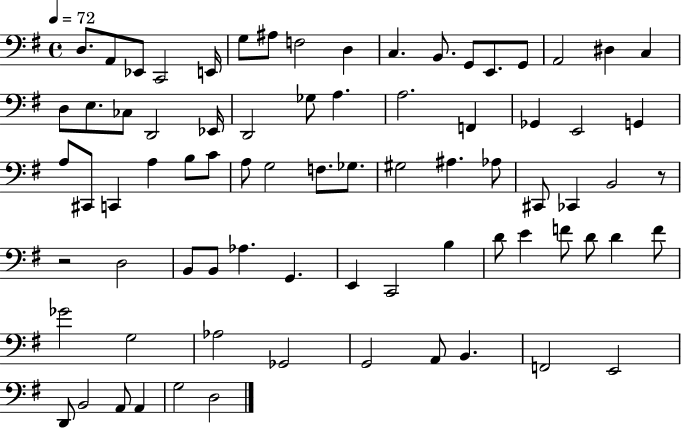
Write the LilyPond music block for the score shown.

{
  \clef bass
  \time 4/4
  \defaultTimeSignature
  \key g \major
  \tempo 4 = 72
  d8. a,8 ees,8 c,2 e,16 | g8 ais8 f2 d4 | c4. b,8. g,8 e,8. g,8 | a,2 dis4 c4 | \break d8 e8. ces8 d,2 ees,16 | d,2 ges8 a4. | a2. f,4 | ges,4 e,2 g,4 | \break a8 cis,8 c,4 a4 b8 c'8 | a8 g2 f8. ges8. | gis2 ais4. aes8 | cis,8 ces,4 b,2 r8 | \break r2 d2 | b,8 b,8 aes4. g,4. | e,4 c,2 b4 | d'8 e'4 f'8 d'8 d'4 f'8 | \break ges'2 g2 | aes2 ges,2 | g,2 a,8 b,4. | f,2 e,2 | \break d,8 b,2 a,8 a,4 | g2 d2 | \bar "|."
}